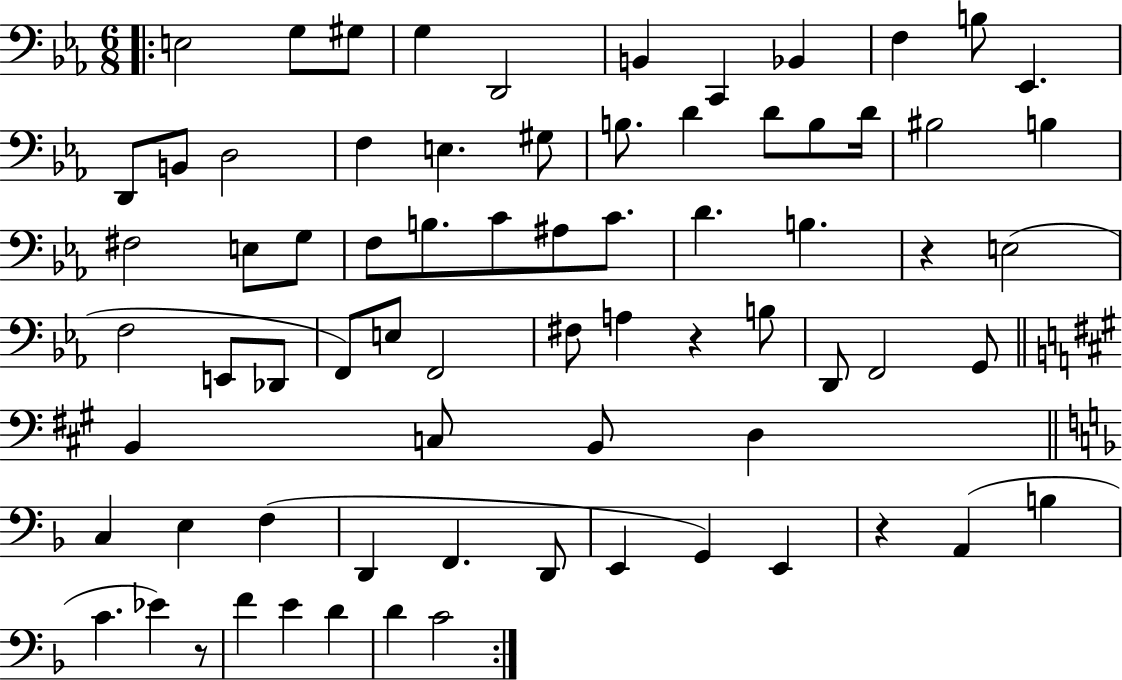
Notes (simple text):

E3/h G3/e G#3/e G3/q D2/h B2/q C2/q Bb2/q F3/q B3/e Eb2/q. D2/e B2/e D3/h F3/q E3/q. G#3/e B3/e. D4/q D4/e B3/e D4/s B#3/h B3/q F#3/h E3/e G3/e F3/e B3/e. C4/e A#3/e C4/e. D4/q. B3/q. R/q E3/h F3/h E2/e Db2/e F2/e E3/e F2/h F#3/e A3/q R/q B3/e D2/e F2/h G2/e B2/q C3/e B2/e D3/q C3/q E3/q F3/q D2/q F2/q. D2/e E2/q G2/q E2/q R/q A2/q B3/q C4/q. Eb4/q R/e F4/q E4/q D4/q D4/q C4/h